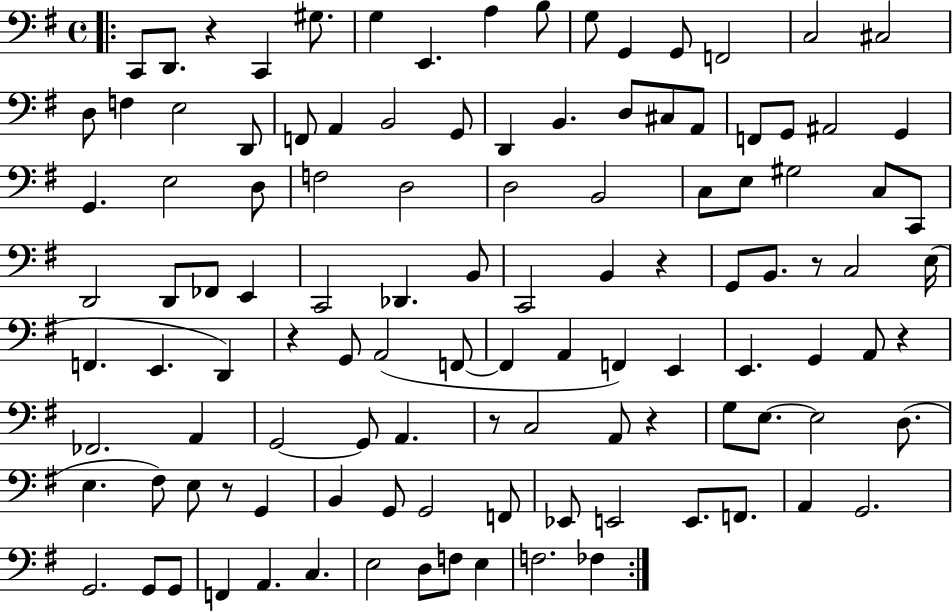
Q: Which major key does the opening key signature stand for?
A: G major